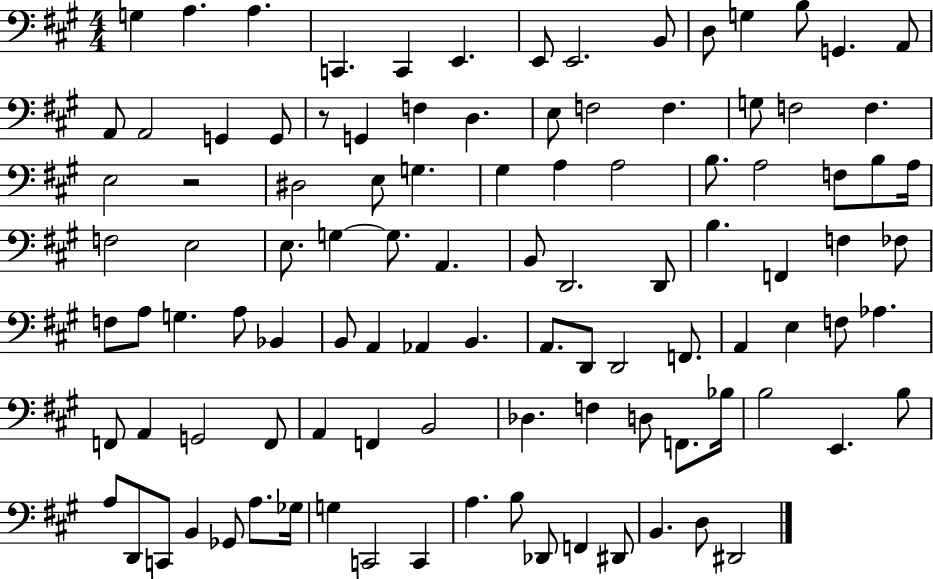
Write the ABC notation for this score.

X:1
T:
M:4/4
L:1/8
K:A clef=bass
=G,2 A,3 A,3 | =C,,3 =C,,2 E,,3 | E,, E,,6 B,, | D, =G,2 B, =G,,3 A,, |
A,, A,,4 =G,,2 =G,, | z =G,,2 =F,2 D,3 | E, =F,4 =F,3 | =G, =F,4 =F,3 |
E,4 z4 | ^D,4 E, =G,3 | G,2 A,2 A,4 | B,3/2 A,4 =F, B, A,/2 |
=F,4 E,4 | E,3/2 =G,2- =G,3/2 A,,3 | B,, D,,6 D,, | B,3 =F,,2 =F,2 _F, |
=F, A, =G,3 A, _B,,2 | B,, A,,2 _A,,2 B,,3 | A,,3/2 D,, D,,4 =F,,3/2 | A,,2 E,2 =F, _A,3 |
=F,, A,,2 =G,,4 =F,, | A,,2 =F,,2 B,,4 | _D,3 =F,2 =D, =F,,3/2 _B,/2 | B,4 E,,3 B, |
A, D,, =C,, B,,2 _G,, A,3/2 _G,/2 | =G,2 =C,,4 =C,,2 | A,3 B, _D,, =F,,2 ^D,, | B,,3 D, ^D,,4 |]